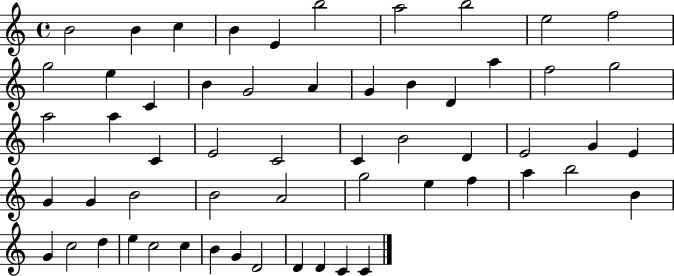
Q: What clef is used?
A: treble